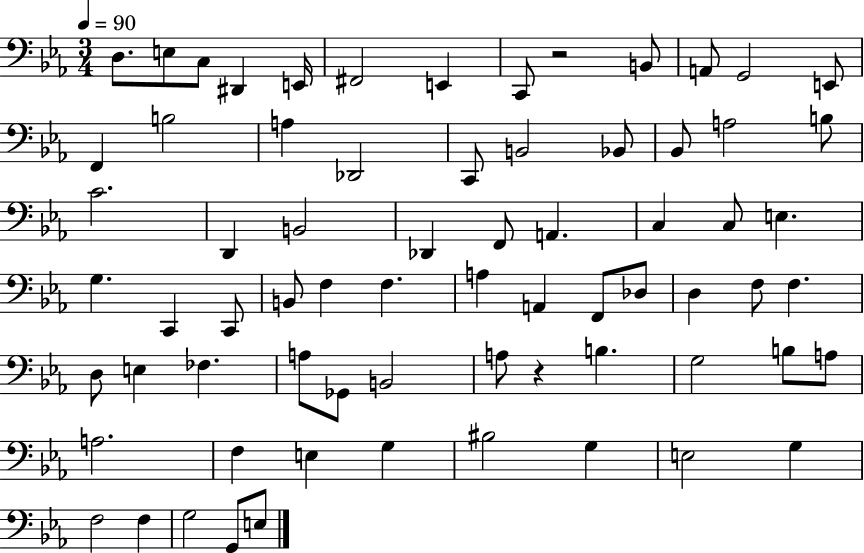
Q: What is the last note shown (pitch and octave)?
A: E3